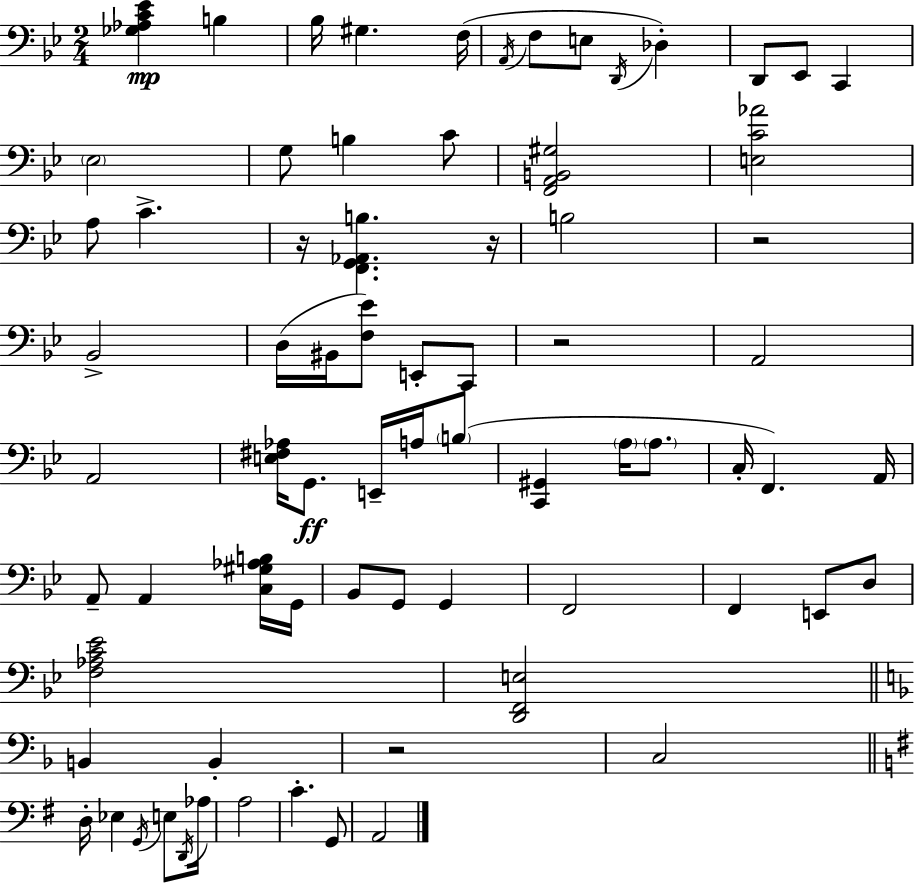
{
  \clef bass
  \numericTimeSignature
  \time 2/4
  \key g \minor
  <ges aes c' ees'>4\mp b4 | bes16 gis4. f16( | \acciaccatura { a,16 } f8 e8 \acciaccatura { d,16 }) des4-. | d,8 ees,8 c,4 | \break \parenthesize ees2 | g8 b4 c'8 | <f, a, b, gis>2 | <e c' aes'>2 | \break a8 c'4.-> | r16 <f, g, aes, b>4. r16 | b2 | r2 | \break bes,2-> | d16( bis,16 <f ees'>8) e,8-. c,8 | r2 | a,2 | \break a,2 | <e fis aes>16 g,8.\ff e,16-- a16 \parenthesize b8( | <c, gis,>4 \parenthesize a16 \parenthesize a8. | c16-. f,4.) a,16 | \break a,8-- a,4 <c gis aes b>16 g,16 | bes,8 g,8 g,4 | f,2 | f,4 e,8 d8 | \break <f aes c' ees'>2 | <d, f, e>2 | \bar "||" \break \key d \minor b,4 b,4-. | r2 | c2 | \bar "||" \break \key g \major d16-. ees4 \acciaccatura { g,16 } e8 \acciaccatura { d,16 } aes16 | a2 | c'4.-. g,8 | a,2 | \break \bar "|."
}